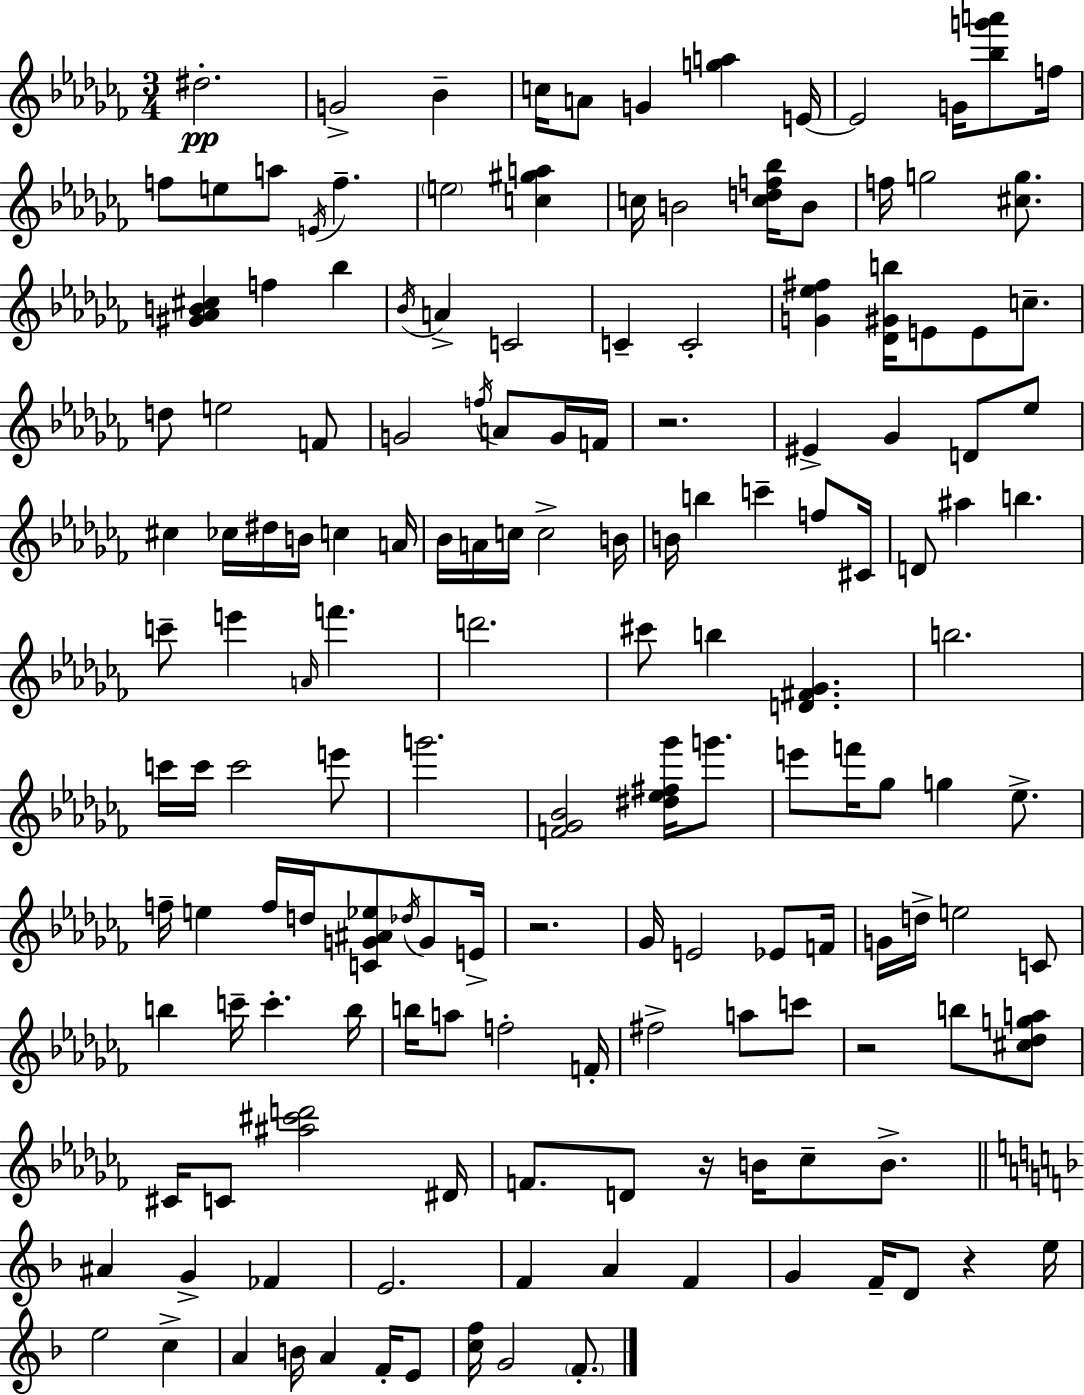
X:1
T:
M:3/4
L:1/8
K:Abm
!pp!.^d6 | !accent!=G4 !tenuto!B2 | =c/2 =A =G2 [=g=a]2 =E/2- | =E4 =G/2 [b=g'=a'] =f/2 |
=f =e =a {/=E/2} !tenuto!=f3 | =e4 [=c^g=a]2 | =c/2 =B4 [=c=d=f_b]/2 =B | =f/2 =g4 [^c=g]3/2 |
[^GA=B^c]2 =f2 _b2 | {/B/2} !accent!=A2 =C4 | !tenuto!=C2 .=C4 | [=Ge^f]2 [D^G=b]/2 =E =E !tenuto!=c3/2 |
=d =e4 =F | =G4 {/=f/2} =A =G/2 =F/2 | z6 | !accent!^E2 G2 =D _e |
^c2 _c/2 ^d/2 =B/2 =c2 =A/2 | B/2 =A/2 =c/2 !accent!=c4 =B/2 | =B/2 =b2 !tenuto!=c'2 =f ^C/2 | =D ^a2 =b3 |
!tenuto!=c' =e'2 {=A/2} =f'3 | =d'6 | ^c' =b2 [=D^FG]3 | =b6 |
=c'/2 =c'/2 =c'4 =e' | =g'6 | [=FGB]4 [^de^fg']/2 =g'3/2 | =e' =f'/2 g =g2 !accent!_e3/2 |
!tenuto!=f/2 =e2 =f/2 =d/2 [=C=G^A_e] {/_d/2} =G !accent!=E/2 | z6 | G/2 =E4 _E =F/2 | =G/2 !accent!=d/2 =e4 =C |
=b2 !tenuto!=c'/2 .=c'3 =b/2 | =b/2 =a .=f4 .=F/2 | !accent!^f4 =a =c' | z4 =b [^cd=g=a] |
^C/2 =C [^a^c'=d']4 ^D/2 | =F3/2 =D z/2 =B/2 !tenuto!c !accent!=B3/2 ||
K:F
^A2 !accent!G2 _F2 | E6 | F2 A2 F2 | G2 !tenuto!F/2 D z2 e/2 |
e4 !accent!c2 | A2 =B/2 A2 .F/2 E | [cf]/2 G4 .F3/2 |]